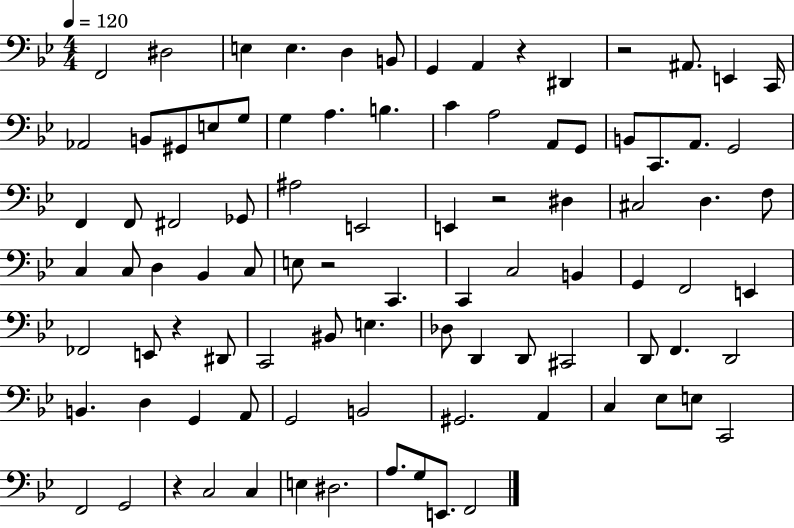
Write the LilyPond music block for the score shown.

{
  \clef bass
  \numericTimeSignature
  \time 4/4
  \key bes \major
  \tempo 4 = 120
  f,2 dis2 | e4 e4. d4 b,8 | g,4 a,4 r4 dis,4 | r2 ais,8. e,4 c,16 | \break aes,2 b,8 gis,8 e8 g8 | g4 a4. b4. | c'4 a2 a,8 g,8 | b,8 c,8. a,8. g,2 | \break f,4 f,8 fis,2 ges,8 | ais2 e,2 | e,4 r2 dis4 | cis2 d4. f8 | \break c4 c8 d4 bes,4 c8 | e8 r2 c,4. | c,4 c2 b,4 | g,4 f,2 e,4 | \break fes,2 e,8 r4 dis,8 | c,2 bis,8 e4. | des8 d,4 d,8 cis,2 | d,8 f,4. d,2 | \break b,4. d4 g,4 a,8 | g,2 b,2 | gis,2. a,4 | c4 ees8 e8 c,2 | \break f,2 g,2 | r4 c2 c4 | e4 dis2. | a8. g8 e,8. f,2 | \break \bar "|."
}